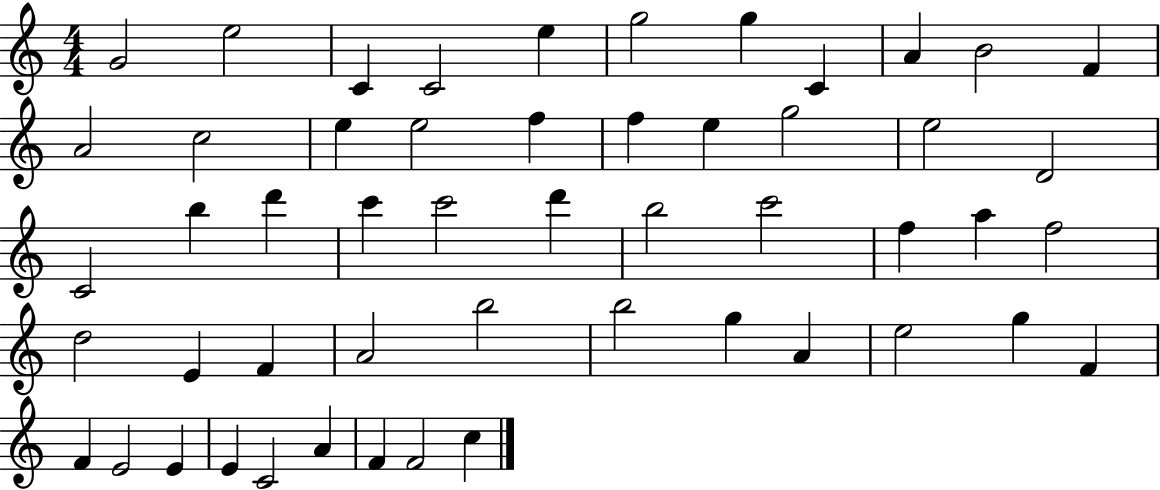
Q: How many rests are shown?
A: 0